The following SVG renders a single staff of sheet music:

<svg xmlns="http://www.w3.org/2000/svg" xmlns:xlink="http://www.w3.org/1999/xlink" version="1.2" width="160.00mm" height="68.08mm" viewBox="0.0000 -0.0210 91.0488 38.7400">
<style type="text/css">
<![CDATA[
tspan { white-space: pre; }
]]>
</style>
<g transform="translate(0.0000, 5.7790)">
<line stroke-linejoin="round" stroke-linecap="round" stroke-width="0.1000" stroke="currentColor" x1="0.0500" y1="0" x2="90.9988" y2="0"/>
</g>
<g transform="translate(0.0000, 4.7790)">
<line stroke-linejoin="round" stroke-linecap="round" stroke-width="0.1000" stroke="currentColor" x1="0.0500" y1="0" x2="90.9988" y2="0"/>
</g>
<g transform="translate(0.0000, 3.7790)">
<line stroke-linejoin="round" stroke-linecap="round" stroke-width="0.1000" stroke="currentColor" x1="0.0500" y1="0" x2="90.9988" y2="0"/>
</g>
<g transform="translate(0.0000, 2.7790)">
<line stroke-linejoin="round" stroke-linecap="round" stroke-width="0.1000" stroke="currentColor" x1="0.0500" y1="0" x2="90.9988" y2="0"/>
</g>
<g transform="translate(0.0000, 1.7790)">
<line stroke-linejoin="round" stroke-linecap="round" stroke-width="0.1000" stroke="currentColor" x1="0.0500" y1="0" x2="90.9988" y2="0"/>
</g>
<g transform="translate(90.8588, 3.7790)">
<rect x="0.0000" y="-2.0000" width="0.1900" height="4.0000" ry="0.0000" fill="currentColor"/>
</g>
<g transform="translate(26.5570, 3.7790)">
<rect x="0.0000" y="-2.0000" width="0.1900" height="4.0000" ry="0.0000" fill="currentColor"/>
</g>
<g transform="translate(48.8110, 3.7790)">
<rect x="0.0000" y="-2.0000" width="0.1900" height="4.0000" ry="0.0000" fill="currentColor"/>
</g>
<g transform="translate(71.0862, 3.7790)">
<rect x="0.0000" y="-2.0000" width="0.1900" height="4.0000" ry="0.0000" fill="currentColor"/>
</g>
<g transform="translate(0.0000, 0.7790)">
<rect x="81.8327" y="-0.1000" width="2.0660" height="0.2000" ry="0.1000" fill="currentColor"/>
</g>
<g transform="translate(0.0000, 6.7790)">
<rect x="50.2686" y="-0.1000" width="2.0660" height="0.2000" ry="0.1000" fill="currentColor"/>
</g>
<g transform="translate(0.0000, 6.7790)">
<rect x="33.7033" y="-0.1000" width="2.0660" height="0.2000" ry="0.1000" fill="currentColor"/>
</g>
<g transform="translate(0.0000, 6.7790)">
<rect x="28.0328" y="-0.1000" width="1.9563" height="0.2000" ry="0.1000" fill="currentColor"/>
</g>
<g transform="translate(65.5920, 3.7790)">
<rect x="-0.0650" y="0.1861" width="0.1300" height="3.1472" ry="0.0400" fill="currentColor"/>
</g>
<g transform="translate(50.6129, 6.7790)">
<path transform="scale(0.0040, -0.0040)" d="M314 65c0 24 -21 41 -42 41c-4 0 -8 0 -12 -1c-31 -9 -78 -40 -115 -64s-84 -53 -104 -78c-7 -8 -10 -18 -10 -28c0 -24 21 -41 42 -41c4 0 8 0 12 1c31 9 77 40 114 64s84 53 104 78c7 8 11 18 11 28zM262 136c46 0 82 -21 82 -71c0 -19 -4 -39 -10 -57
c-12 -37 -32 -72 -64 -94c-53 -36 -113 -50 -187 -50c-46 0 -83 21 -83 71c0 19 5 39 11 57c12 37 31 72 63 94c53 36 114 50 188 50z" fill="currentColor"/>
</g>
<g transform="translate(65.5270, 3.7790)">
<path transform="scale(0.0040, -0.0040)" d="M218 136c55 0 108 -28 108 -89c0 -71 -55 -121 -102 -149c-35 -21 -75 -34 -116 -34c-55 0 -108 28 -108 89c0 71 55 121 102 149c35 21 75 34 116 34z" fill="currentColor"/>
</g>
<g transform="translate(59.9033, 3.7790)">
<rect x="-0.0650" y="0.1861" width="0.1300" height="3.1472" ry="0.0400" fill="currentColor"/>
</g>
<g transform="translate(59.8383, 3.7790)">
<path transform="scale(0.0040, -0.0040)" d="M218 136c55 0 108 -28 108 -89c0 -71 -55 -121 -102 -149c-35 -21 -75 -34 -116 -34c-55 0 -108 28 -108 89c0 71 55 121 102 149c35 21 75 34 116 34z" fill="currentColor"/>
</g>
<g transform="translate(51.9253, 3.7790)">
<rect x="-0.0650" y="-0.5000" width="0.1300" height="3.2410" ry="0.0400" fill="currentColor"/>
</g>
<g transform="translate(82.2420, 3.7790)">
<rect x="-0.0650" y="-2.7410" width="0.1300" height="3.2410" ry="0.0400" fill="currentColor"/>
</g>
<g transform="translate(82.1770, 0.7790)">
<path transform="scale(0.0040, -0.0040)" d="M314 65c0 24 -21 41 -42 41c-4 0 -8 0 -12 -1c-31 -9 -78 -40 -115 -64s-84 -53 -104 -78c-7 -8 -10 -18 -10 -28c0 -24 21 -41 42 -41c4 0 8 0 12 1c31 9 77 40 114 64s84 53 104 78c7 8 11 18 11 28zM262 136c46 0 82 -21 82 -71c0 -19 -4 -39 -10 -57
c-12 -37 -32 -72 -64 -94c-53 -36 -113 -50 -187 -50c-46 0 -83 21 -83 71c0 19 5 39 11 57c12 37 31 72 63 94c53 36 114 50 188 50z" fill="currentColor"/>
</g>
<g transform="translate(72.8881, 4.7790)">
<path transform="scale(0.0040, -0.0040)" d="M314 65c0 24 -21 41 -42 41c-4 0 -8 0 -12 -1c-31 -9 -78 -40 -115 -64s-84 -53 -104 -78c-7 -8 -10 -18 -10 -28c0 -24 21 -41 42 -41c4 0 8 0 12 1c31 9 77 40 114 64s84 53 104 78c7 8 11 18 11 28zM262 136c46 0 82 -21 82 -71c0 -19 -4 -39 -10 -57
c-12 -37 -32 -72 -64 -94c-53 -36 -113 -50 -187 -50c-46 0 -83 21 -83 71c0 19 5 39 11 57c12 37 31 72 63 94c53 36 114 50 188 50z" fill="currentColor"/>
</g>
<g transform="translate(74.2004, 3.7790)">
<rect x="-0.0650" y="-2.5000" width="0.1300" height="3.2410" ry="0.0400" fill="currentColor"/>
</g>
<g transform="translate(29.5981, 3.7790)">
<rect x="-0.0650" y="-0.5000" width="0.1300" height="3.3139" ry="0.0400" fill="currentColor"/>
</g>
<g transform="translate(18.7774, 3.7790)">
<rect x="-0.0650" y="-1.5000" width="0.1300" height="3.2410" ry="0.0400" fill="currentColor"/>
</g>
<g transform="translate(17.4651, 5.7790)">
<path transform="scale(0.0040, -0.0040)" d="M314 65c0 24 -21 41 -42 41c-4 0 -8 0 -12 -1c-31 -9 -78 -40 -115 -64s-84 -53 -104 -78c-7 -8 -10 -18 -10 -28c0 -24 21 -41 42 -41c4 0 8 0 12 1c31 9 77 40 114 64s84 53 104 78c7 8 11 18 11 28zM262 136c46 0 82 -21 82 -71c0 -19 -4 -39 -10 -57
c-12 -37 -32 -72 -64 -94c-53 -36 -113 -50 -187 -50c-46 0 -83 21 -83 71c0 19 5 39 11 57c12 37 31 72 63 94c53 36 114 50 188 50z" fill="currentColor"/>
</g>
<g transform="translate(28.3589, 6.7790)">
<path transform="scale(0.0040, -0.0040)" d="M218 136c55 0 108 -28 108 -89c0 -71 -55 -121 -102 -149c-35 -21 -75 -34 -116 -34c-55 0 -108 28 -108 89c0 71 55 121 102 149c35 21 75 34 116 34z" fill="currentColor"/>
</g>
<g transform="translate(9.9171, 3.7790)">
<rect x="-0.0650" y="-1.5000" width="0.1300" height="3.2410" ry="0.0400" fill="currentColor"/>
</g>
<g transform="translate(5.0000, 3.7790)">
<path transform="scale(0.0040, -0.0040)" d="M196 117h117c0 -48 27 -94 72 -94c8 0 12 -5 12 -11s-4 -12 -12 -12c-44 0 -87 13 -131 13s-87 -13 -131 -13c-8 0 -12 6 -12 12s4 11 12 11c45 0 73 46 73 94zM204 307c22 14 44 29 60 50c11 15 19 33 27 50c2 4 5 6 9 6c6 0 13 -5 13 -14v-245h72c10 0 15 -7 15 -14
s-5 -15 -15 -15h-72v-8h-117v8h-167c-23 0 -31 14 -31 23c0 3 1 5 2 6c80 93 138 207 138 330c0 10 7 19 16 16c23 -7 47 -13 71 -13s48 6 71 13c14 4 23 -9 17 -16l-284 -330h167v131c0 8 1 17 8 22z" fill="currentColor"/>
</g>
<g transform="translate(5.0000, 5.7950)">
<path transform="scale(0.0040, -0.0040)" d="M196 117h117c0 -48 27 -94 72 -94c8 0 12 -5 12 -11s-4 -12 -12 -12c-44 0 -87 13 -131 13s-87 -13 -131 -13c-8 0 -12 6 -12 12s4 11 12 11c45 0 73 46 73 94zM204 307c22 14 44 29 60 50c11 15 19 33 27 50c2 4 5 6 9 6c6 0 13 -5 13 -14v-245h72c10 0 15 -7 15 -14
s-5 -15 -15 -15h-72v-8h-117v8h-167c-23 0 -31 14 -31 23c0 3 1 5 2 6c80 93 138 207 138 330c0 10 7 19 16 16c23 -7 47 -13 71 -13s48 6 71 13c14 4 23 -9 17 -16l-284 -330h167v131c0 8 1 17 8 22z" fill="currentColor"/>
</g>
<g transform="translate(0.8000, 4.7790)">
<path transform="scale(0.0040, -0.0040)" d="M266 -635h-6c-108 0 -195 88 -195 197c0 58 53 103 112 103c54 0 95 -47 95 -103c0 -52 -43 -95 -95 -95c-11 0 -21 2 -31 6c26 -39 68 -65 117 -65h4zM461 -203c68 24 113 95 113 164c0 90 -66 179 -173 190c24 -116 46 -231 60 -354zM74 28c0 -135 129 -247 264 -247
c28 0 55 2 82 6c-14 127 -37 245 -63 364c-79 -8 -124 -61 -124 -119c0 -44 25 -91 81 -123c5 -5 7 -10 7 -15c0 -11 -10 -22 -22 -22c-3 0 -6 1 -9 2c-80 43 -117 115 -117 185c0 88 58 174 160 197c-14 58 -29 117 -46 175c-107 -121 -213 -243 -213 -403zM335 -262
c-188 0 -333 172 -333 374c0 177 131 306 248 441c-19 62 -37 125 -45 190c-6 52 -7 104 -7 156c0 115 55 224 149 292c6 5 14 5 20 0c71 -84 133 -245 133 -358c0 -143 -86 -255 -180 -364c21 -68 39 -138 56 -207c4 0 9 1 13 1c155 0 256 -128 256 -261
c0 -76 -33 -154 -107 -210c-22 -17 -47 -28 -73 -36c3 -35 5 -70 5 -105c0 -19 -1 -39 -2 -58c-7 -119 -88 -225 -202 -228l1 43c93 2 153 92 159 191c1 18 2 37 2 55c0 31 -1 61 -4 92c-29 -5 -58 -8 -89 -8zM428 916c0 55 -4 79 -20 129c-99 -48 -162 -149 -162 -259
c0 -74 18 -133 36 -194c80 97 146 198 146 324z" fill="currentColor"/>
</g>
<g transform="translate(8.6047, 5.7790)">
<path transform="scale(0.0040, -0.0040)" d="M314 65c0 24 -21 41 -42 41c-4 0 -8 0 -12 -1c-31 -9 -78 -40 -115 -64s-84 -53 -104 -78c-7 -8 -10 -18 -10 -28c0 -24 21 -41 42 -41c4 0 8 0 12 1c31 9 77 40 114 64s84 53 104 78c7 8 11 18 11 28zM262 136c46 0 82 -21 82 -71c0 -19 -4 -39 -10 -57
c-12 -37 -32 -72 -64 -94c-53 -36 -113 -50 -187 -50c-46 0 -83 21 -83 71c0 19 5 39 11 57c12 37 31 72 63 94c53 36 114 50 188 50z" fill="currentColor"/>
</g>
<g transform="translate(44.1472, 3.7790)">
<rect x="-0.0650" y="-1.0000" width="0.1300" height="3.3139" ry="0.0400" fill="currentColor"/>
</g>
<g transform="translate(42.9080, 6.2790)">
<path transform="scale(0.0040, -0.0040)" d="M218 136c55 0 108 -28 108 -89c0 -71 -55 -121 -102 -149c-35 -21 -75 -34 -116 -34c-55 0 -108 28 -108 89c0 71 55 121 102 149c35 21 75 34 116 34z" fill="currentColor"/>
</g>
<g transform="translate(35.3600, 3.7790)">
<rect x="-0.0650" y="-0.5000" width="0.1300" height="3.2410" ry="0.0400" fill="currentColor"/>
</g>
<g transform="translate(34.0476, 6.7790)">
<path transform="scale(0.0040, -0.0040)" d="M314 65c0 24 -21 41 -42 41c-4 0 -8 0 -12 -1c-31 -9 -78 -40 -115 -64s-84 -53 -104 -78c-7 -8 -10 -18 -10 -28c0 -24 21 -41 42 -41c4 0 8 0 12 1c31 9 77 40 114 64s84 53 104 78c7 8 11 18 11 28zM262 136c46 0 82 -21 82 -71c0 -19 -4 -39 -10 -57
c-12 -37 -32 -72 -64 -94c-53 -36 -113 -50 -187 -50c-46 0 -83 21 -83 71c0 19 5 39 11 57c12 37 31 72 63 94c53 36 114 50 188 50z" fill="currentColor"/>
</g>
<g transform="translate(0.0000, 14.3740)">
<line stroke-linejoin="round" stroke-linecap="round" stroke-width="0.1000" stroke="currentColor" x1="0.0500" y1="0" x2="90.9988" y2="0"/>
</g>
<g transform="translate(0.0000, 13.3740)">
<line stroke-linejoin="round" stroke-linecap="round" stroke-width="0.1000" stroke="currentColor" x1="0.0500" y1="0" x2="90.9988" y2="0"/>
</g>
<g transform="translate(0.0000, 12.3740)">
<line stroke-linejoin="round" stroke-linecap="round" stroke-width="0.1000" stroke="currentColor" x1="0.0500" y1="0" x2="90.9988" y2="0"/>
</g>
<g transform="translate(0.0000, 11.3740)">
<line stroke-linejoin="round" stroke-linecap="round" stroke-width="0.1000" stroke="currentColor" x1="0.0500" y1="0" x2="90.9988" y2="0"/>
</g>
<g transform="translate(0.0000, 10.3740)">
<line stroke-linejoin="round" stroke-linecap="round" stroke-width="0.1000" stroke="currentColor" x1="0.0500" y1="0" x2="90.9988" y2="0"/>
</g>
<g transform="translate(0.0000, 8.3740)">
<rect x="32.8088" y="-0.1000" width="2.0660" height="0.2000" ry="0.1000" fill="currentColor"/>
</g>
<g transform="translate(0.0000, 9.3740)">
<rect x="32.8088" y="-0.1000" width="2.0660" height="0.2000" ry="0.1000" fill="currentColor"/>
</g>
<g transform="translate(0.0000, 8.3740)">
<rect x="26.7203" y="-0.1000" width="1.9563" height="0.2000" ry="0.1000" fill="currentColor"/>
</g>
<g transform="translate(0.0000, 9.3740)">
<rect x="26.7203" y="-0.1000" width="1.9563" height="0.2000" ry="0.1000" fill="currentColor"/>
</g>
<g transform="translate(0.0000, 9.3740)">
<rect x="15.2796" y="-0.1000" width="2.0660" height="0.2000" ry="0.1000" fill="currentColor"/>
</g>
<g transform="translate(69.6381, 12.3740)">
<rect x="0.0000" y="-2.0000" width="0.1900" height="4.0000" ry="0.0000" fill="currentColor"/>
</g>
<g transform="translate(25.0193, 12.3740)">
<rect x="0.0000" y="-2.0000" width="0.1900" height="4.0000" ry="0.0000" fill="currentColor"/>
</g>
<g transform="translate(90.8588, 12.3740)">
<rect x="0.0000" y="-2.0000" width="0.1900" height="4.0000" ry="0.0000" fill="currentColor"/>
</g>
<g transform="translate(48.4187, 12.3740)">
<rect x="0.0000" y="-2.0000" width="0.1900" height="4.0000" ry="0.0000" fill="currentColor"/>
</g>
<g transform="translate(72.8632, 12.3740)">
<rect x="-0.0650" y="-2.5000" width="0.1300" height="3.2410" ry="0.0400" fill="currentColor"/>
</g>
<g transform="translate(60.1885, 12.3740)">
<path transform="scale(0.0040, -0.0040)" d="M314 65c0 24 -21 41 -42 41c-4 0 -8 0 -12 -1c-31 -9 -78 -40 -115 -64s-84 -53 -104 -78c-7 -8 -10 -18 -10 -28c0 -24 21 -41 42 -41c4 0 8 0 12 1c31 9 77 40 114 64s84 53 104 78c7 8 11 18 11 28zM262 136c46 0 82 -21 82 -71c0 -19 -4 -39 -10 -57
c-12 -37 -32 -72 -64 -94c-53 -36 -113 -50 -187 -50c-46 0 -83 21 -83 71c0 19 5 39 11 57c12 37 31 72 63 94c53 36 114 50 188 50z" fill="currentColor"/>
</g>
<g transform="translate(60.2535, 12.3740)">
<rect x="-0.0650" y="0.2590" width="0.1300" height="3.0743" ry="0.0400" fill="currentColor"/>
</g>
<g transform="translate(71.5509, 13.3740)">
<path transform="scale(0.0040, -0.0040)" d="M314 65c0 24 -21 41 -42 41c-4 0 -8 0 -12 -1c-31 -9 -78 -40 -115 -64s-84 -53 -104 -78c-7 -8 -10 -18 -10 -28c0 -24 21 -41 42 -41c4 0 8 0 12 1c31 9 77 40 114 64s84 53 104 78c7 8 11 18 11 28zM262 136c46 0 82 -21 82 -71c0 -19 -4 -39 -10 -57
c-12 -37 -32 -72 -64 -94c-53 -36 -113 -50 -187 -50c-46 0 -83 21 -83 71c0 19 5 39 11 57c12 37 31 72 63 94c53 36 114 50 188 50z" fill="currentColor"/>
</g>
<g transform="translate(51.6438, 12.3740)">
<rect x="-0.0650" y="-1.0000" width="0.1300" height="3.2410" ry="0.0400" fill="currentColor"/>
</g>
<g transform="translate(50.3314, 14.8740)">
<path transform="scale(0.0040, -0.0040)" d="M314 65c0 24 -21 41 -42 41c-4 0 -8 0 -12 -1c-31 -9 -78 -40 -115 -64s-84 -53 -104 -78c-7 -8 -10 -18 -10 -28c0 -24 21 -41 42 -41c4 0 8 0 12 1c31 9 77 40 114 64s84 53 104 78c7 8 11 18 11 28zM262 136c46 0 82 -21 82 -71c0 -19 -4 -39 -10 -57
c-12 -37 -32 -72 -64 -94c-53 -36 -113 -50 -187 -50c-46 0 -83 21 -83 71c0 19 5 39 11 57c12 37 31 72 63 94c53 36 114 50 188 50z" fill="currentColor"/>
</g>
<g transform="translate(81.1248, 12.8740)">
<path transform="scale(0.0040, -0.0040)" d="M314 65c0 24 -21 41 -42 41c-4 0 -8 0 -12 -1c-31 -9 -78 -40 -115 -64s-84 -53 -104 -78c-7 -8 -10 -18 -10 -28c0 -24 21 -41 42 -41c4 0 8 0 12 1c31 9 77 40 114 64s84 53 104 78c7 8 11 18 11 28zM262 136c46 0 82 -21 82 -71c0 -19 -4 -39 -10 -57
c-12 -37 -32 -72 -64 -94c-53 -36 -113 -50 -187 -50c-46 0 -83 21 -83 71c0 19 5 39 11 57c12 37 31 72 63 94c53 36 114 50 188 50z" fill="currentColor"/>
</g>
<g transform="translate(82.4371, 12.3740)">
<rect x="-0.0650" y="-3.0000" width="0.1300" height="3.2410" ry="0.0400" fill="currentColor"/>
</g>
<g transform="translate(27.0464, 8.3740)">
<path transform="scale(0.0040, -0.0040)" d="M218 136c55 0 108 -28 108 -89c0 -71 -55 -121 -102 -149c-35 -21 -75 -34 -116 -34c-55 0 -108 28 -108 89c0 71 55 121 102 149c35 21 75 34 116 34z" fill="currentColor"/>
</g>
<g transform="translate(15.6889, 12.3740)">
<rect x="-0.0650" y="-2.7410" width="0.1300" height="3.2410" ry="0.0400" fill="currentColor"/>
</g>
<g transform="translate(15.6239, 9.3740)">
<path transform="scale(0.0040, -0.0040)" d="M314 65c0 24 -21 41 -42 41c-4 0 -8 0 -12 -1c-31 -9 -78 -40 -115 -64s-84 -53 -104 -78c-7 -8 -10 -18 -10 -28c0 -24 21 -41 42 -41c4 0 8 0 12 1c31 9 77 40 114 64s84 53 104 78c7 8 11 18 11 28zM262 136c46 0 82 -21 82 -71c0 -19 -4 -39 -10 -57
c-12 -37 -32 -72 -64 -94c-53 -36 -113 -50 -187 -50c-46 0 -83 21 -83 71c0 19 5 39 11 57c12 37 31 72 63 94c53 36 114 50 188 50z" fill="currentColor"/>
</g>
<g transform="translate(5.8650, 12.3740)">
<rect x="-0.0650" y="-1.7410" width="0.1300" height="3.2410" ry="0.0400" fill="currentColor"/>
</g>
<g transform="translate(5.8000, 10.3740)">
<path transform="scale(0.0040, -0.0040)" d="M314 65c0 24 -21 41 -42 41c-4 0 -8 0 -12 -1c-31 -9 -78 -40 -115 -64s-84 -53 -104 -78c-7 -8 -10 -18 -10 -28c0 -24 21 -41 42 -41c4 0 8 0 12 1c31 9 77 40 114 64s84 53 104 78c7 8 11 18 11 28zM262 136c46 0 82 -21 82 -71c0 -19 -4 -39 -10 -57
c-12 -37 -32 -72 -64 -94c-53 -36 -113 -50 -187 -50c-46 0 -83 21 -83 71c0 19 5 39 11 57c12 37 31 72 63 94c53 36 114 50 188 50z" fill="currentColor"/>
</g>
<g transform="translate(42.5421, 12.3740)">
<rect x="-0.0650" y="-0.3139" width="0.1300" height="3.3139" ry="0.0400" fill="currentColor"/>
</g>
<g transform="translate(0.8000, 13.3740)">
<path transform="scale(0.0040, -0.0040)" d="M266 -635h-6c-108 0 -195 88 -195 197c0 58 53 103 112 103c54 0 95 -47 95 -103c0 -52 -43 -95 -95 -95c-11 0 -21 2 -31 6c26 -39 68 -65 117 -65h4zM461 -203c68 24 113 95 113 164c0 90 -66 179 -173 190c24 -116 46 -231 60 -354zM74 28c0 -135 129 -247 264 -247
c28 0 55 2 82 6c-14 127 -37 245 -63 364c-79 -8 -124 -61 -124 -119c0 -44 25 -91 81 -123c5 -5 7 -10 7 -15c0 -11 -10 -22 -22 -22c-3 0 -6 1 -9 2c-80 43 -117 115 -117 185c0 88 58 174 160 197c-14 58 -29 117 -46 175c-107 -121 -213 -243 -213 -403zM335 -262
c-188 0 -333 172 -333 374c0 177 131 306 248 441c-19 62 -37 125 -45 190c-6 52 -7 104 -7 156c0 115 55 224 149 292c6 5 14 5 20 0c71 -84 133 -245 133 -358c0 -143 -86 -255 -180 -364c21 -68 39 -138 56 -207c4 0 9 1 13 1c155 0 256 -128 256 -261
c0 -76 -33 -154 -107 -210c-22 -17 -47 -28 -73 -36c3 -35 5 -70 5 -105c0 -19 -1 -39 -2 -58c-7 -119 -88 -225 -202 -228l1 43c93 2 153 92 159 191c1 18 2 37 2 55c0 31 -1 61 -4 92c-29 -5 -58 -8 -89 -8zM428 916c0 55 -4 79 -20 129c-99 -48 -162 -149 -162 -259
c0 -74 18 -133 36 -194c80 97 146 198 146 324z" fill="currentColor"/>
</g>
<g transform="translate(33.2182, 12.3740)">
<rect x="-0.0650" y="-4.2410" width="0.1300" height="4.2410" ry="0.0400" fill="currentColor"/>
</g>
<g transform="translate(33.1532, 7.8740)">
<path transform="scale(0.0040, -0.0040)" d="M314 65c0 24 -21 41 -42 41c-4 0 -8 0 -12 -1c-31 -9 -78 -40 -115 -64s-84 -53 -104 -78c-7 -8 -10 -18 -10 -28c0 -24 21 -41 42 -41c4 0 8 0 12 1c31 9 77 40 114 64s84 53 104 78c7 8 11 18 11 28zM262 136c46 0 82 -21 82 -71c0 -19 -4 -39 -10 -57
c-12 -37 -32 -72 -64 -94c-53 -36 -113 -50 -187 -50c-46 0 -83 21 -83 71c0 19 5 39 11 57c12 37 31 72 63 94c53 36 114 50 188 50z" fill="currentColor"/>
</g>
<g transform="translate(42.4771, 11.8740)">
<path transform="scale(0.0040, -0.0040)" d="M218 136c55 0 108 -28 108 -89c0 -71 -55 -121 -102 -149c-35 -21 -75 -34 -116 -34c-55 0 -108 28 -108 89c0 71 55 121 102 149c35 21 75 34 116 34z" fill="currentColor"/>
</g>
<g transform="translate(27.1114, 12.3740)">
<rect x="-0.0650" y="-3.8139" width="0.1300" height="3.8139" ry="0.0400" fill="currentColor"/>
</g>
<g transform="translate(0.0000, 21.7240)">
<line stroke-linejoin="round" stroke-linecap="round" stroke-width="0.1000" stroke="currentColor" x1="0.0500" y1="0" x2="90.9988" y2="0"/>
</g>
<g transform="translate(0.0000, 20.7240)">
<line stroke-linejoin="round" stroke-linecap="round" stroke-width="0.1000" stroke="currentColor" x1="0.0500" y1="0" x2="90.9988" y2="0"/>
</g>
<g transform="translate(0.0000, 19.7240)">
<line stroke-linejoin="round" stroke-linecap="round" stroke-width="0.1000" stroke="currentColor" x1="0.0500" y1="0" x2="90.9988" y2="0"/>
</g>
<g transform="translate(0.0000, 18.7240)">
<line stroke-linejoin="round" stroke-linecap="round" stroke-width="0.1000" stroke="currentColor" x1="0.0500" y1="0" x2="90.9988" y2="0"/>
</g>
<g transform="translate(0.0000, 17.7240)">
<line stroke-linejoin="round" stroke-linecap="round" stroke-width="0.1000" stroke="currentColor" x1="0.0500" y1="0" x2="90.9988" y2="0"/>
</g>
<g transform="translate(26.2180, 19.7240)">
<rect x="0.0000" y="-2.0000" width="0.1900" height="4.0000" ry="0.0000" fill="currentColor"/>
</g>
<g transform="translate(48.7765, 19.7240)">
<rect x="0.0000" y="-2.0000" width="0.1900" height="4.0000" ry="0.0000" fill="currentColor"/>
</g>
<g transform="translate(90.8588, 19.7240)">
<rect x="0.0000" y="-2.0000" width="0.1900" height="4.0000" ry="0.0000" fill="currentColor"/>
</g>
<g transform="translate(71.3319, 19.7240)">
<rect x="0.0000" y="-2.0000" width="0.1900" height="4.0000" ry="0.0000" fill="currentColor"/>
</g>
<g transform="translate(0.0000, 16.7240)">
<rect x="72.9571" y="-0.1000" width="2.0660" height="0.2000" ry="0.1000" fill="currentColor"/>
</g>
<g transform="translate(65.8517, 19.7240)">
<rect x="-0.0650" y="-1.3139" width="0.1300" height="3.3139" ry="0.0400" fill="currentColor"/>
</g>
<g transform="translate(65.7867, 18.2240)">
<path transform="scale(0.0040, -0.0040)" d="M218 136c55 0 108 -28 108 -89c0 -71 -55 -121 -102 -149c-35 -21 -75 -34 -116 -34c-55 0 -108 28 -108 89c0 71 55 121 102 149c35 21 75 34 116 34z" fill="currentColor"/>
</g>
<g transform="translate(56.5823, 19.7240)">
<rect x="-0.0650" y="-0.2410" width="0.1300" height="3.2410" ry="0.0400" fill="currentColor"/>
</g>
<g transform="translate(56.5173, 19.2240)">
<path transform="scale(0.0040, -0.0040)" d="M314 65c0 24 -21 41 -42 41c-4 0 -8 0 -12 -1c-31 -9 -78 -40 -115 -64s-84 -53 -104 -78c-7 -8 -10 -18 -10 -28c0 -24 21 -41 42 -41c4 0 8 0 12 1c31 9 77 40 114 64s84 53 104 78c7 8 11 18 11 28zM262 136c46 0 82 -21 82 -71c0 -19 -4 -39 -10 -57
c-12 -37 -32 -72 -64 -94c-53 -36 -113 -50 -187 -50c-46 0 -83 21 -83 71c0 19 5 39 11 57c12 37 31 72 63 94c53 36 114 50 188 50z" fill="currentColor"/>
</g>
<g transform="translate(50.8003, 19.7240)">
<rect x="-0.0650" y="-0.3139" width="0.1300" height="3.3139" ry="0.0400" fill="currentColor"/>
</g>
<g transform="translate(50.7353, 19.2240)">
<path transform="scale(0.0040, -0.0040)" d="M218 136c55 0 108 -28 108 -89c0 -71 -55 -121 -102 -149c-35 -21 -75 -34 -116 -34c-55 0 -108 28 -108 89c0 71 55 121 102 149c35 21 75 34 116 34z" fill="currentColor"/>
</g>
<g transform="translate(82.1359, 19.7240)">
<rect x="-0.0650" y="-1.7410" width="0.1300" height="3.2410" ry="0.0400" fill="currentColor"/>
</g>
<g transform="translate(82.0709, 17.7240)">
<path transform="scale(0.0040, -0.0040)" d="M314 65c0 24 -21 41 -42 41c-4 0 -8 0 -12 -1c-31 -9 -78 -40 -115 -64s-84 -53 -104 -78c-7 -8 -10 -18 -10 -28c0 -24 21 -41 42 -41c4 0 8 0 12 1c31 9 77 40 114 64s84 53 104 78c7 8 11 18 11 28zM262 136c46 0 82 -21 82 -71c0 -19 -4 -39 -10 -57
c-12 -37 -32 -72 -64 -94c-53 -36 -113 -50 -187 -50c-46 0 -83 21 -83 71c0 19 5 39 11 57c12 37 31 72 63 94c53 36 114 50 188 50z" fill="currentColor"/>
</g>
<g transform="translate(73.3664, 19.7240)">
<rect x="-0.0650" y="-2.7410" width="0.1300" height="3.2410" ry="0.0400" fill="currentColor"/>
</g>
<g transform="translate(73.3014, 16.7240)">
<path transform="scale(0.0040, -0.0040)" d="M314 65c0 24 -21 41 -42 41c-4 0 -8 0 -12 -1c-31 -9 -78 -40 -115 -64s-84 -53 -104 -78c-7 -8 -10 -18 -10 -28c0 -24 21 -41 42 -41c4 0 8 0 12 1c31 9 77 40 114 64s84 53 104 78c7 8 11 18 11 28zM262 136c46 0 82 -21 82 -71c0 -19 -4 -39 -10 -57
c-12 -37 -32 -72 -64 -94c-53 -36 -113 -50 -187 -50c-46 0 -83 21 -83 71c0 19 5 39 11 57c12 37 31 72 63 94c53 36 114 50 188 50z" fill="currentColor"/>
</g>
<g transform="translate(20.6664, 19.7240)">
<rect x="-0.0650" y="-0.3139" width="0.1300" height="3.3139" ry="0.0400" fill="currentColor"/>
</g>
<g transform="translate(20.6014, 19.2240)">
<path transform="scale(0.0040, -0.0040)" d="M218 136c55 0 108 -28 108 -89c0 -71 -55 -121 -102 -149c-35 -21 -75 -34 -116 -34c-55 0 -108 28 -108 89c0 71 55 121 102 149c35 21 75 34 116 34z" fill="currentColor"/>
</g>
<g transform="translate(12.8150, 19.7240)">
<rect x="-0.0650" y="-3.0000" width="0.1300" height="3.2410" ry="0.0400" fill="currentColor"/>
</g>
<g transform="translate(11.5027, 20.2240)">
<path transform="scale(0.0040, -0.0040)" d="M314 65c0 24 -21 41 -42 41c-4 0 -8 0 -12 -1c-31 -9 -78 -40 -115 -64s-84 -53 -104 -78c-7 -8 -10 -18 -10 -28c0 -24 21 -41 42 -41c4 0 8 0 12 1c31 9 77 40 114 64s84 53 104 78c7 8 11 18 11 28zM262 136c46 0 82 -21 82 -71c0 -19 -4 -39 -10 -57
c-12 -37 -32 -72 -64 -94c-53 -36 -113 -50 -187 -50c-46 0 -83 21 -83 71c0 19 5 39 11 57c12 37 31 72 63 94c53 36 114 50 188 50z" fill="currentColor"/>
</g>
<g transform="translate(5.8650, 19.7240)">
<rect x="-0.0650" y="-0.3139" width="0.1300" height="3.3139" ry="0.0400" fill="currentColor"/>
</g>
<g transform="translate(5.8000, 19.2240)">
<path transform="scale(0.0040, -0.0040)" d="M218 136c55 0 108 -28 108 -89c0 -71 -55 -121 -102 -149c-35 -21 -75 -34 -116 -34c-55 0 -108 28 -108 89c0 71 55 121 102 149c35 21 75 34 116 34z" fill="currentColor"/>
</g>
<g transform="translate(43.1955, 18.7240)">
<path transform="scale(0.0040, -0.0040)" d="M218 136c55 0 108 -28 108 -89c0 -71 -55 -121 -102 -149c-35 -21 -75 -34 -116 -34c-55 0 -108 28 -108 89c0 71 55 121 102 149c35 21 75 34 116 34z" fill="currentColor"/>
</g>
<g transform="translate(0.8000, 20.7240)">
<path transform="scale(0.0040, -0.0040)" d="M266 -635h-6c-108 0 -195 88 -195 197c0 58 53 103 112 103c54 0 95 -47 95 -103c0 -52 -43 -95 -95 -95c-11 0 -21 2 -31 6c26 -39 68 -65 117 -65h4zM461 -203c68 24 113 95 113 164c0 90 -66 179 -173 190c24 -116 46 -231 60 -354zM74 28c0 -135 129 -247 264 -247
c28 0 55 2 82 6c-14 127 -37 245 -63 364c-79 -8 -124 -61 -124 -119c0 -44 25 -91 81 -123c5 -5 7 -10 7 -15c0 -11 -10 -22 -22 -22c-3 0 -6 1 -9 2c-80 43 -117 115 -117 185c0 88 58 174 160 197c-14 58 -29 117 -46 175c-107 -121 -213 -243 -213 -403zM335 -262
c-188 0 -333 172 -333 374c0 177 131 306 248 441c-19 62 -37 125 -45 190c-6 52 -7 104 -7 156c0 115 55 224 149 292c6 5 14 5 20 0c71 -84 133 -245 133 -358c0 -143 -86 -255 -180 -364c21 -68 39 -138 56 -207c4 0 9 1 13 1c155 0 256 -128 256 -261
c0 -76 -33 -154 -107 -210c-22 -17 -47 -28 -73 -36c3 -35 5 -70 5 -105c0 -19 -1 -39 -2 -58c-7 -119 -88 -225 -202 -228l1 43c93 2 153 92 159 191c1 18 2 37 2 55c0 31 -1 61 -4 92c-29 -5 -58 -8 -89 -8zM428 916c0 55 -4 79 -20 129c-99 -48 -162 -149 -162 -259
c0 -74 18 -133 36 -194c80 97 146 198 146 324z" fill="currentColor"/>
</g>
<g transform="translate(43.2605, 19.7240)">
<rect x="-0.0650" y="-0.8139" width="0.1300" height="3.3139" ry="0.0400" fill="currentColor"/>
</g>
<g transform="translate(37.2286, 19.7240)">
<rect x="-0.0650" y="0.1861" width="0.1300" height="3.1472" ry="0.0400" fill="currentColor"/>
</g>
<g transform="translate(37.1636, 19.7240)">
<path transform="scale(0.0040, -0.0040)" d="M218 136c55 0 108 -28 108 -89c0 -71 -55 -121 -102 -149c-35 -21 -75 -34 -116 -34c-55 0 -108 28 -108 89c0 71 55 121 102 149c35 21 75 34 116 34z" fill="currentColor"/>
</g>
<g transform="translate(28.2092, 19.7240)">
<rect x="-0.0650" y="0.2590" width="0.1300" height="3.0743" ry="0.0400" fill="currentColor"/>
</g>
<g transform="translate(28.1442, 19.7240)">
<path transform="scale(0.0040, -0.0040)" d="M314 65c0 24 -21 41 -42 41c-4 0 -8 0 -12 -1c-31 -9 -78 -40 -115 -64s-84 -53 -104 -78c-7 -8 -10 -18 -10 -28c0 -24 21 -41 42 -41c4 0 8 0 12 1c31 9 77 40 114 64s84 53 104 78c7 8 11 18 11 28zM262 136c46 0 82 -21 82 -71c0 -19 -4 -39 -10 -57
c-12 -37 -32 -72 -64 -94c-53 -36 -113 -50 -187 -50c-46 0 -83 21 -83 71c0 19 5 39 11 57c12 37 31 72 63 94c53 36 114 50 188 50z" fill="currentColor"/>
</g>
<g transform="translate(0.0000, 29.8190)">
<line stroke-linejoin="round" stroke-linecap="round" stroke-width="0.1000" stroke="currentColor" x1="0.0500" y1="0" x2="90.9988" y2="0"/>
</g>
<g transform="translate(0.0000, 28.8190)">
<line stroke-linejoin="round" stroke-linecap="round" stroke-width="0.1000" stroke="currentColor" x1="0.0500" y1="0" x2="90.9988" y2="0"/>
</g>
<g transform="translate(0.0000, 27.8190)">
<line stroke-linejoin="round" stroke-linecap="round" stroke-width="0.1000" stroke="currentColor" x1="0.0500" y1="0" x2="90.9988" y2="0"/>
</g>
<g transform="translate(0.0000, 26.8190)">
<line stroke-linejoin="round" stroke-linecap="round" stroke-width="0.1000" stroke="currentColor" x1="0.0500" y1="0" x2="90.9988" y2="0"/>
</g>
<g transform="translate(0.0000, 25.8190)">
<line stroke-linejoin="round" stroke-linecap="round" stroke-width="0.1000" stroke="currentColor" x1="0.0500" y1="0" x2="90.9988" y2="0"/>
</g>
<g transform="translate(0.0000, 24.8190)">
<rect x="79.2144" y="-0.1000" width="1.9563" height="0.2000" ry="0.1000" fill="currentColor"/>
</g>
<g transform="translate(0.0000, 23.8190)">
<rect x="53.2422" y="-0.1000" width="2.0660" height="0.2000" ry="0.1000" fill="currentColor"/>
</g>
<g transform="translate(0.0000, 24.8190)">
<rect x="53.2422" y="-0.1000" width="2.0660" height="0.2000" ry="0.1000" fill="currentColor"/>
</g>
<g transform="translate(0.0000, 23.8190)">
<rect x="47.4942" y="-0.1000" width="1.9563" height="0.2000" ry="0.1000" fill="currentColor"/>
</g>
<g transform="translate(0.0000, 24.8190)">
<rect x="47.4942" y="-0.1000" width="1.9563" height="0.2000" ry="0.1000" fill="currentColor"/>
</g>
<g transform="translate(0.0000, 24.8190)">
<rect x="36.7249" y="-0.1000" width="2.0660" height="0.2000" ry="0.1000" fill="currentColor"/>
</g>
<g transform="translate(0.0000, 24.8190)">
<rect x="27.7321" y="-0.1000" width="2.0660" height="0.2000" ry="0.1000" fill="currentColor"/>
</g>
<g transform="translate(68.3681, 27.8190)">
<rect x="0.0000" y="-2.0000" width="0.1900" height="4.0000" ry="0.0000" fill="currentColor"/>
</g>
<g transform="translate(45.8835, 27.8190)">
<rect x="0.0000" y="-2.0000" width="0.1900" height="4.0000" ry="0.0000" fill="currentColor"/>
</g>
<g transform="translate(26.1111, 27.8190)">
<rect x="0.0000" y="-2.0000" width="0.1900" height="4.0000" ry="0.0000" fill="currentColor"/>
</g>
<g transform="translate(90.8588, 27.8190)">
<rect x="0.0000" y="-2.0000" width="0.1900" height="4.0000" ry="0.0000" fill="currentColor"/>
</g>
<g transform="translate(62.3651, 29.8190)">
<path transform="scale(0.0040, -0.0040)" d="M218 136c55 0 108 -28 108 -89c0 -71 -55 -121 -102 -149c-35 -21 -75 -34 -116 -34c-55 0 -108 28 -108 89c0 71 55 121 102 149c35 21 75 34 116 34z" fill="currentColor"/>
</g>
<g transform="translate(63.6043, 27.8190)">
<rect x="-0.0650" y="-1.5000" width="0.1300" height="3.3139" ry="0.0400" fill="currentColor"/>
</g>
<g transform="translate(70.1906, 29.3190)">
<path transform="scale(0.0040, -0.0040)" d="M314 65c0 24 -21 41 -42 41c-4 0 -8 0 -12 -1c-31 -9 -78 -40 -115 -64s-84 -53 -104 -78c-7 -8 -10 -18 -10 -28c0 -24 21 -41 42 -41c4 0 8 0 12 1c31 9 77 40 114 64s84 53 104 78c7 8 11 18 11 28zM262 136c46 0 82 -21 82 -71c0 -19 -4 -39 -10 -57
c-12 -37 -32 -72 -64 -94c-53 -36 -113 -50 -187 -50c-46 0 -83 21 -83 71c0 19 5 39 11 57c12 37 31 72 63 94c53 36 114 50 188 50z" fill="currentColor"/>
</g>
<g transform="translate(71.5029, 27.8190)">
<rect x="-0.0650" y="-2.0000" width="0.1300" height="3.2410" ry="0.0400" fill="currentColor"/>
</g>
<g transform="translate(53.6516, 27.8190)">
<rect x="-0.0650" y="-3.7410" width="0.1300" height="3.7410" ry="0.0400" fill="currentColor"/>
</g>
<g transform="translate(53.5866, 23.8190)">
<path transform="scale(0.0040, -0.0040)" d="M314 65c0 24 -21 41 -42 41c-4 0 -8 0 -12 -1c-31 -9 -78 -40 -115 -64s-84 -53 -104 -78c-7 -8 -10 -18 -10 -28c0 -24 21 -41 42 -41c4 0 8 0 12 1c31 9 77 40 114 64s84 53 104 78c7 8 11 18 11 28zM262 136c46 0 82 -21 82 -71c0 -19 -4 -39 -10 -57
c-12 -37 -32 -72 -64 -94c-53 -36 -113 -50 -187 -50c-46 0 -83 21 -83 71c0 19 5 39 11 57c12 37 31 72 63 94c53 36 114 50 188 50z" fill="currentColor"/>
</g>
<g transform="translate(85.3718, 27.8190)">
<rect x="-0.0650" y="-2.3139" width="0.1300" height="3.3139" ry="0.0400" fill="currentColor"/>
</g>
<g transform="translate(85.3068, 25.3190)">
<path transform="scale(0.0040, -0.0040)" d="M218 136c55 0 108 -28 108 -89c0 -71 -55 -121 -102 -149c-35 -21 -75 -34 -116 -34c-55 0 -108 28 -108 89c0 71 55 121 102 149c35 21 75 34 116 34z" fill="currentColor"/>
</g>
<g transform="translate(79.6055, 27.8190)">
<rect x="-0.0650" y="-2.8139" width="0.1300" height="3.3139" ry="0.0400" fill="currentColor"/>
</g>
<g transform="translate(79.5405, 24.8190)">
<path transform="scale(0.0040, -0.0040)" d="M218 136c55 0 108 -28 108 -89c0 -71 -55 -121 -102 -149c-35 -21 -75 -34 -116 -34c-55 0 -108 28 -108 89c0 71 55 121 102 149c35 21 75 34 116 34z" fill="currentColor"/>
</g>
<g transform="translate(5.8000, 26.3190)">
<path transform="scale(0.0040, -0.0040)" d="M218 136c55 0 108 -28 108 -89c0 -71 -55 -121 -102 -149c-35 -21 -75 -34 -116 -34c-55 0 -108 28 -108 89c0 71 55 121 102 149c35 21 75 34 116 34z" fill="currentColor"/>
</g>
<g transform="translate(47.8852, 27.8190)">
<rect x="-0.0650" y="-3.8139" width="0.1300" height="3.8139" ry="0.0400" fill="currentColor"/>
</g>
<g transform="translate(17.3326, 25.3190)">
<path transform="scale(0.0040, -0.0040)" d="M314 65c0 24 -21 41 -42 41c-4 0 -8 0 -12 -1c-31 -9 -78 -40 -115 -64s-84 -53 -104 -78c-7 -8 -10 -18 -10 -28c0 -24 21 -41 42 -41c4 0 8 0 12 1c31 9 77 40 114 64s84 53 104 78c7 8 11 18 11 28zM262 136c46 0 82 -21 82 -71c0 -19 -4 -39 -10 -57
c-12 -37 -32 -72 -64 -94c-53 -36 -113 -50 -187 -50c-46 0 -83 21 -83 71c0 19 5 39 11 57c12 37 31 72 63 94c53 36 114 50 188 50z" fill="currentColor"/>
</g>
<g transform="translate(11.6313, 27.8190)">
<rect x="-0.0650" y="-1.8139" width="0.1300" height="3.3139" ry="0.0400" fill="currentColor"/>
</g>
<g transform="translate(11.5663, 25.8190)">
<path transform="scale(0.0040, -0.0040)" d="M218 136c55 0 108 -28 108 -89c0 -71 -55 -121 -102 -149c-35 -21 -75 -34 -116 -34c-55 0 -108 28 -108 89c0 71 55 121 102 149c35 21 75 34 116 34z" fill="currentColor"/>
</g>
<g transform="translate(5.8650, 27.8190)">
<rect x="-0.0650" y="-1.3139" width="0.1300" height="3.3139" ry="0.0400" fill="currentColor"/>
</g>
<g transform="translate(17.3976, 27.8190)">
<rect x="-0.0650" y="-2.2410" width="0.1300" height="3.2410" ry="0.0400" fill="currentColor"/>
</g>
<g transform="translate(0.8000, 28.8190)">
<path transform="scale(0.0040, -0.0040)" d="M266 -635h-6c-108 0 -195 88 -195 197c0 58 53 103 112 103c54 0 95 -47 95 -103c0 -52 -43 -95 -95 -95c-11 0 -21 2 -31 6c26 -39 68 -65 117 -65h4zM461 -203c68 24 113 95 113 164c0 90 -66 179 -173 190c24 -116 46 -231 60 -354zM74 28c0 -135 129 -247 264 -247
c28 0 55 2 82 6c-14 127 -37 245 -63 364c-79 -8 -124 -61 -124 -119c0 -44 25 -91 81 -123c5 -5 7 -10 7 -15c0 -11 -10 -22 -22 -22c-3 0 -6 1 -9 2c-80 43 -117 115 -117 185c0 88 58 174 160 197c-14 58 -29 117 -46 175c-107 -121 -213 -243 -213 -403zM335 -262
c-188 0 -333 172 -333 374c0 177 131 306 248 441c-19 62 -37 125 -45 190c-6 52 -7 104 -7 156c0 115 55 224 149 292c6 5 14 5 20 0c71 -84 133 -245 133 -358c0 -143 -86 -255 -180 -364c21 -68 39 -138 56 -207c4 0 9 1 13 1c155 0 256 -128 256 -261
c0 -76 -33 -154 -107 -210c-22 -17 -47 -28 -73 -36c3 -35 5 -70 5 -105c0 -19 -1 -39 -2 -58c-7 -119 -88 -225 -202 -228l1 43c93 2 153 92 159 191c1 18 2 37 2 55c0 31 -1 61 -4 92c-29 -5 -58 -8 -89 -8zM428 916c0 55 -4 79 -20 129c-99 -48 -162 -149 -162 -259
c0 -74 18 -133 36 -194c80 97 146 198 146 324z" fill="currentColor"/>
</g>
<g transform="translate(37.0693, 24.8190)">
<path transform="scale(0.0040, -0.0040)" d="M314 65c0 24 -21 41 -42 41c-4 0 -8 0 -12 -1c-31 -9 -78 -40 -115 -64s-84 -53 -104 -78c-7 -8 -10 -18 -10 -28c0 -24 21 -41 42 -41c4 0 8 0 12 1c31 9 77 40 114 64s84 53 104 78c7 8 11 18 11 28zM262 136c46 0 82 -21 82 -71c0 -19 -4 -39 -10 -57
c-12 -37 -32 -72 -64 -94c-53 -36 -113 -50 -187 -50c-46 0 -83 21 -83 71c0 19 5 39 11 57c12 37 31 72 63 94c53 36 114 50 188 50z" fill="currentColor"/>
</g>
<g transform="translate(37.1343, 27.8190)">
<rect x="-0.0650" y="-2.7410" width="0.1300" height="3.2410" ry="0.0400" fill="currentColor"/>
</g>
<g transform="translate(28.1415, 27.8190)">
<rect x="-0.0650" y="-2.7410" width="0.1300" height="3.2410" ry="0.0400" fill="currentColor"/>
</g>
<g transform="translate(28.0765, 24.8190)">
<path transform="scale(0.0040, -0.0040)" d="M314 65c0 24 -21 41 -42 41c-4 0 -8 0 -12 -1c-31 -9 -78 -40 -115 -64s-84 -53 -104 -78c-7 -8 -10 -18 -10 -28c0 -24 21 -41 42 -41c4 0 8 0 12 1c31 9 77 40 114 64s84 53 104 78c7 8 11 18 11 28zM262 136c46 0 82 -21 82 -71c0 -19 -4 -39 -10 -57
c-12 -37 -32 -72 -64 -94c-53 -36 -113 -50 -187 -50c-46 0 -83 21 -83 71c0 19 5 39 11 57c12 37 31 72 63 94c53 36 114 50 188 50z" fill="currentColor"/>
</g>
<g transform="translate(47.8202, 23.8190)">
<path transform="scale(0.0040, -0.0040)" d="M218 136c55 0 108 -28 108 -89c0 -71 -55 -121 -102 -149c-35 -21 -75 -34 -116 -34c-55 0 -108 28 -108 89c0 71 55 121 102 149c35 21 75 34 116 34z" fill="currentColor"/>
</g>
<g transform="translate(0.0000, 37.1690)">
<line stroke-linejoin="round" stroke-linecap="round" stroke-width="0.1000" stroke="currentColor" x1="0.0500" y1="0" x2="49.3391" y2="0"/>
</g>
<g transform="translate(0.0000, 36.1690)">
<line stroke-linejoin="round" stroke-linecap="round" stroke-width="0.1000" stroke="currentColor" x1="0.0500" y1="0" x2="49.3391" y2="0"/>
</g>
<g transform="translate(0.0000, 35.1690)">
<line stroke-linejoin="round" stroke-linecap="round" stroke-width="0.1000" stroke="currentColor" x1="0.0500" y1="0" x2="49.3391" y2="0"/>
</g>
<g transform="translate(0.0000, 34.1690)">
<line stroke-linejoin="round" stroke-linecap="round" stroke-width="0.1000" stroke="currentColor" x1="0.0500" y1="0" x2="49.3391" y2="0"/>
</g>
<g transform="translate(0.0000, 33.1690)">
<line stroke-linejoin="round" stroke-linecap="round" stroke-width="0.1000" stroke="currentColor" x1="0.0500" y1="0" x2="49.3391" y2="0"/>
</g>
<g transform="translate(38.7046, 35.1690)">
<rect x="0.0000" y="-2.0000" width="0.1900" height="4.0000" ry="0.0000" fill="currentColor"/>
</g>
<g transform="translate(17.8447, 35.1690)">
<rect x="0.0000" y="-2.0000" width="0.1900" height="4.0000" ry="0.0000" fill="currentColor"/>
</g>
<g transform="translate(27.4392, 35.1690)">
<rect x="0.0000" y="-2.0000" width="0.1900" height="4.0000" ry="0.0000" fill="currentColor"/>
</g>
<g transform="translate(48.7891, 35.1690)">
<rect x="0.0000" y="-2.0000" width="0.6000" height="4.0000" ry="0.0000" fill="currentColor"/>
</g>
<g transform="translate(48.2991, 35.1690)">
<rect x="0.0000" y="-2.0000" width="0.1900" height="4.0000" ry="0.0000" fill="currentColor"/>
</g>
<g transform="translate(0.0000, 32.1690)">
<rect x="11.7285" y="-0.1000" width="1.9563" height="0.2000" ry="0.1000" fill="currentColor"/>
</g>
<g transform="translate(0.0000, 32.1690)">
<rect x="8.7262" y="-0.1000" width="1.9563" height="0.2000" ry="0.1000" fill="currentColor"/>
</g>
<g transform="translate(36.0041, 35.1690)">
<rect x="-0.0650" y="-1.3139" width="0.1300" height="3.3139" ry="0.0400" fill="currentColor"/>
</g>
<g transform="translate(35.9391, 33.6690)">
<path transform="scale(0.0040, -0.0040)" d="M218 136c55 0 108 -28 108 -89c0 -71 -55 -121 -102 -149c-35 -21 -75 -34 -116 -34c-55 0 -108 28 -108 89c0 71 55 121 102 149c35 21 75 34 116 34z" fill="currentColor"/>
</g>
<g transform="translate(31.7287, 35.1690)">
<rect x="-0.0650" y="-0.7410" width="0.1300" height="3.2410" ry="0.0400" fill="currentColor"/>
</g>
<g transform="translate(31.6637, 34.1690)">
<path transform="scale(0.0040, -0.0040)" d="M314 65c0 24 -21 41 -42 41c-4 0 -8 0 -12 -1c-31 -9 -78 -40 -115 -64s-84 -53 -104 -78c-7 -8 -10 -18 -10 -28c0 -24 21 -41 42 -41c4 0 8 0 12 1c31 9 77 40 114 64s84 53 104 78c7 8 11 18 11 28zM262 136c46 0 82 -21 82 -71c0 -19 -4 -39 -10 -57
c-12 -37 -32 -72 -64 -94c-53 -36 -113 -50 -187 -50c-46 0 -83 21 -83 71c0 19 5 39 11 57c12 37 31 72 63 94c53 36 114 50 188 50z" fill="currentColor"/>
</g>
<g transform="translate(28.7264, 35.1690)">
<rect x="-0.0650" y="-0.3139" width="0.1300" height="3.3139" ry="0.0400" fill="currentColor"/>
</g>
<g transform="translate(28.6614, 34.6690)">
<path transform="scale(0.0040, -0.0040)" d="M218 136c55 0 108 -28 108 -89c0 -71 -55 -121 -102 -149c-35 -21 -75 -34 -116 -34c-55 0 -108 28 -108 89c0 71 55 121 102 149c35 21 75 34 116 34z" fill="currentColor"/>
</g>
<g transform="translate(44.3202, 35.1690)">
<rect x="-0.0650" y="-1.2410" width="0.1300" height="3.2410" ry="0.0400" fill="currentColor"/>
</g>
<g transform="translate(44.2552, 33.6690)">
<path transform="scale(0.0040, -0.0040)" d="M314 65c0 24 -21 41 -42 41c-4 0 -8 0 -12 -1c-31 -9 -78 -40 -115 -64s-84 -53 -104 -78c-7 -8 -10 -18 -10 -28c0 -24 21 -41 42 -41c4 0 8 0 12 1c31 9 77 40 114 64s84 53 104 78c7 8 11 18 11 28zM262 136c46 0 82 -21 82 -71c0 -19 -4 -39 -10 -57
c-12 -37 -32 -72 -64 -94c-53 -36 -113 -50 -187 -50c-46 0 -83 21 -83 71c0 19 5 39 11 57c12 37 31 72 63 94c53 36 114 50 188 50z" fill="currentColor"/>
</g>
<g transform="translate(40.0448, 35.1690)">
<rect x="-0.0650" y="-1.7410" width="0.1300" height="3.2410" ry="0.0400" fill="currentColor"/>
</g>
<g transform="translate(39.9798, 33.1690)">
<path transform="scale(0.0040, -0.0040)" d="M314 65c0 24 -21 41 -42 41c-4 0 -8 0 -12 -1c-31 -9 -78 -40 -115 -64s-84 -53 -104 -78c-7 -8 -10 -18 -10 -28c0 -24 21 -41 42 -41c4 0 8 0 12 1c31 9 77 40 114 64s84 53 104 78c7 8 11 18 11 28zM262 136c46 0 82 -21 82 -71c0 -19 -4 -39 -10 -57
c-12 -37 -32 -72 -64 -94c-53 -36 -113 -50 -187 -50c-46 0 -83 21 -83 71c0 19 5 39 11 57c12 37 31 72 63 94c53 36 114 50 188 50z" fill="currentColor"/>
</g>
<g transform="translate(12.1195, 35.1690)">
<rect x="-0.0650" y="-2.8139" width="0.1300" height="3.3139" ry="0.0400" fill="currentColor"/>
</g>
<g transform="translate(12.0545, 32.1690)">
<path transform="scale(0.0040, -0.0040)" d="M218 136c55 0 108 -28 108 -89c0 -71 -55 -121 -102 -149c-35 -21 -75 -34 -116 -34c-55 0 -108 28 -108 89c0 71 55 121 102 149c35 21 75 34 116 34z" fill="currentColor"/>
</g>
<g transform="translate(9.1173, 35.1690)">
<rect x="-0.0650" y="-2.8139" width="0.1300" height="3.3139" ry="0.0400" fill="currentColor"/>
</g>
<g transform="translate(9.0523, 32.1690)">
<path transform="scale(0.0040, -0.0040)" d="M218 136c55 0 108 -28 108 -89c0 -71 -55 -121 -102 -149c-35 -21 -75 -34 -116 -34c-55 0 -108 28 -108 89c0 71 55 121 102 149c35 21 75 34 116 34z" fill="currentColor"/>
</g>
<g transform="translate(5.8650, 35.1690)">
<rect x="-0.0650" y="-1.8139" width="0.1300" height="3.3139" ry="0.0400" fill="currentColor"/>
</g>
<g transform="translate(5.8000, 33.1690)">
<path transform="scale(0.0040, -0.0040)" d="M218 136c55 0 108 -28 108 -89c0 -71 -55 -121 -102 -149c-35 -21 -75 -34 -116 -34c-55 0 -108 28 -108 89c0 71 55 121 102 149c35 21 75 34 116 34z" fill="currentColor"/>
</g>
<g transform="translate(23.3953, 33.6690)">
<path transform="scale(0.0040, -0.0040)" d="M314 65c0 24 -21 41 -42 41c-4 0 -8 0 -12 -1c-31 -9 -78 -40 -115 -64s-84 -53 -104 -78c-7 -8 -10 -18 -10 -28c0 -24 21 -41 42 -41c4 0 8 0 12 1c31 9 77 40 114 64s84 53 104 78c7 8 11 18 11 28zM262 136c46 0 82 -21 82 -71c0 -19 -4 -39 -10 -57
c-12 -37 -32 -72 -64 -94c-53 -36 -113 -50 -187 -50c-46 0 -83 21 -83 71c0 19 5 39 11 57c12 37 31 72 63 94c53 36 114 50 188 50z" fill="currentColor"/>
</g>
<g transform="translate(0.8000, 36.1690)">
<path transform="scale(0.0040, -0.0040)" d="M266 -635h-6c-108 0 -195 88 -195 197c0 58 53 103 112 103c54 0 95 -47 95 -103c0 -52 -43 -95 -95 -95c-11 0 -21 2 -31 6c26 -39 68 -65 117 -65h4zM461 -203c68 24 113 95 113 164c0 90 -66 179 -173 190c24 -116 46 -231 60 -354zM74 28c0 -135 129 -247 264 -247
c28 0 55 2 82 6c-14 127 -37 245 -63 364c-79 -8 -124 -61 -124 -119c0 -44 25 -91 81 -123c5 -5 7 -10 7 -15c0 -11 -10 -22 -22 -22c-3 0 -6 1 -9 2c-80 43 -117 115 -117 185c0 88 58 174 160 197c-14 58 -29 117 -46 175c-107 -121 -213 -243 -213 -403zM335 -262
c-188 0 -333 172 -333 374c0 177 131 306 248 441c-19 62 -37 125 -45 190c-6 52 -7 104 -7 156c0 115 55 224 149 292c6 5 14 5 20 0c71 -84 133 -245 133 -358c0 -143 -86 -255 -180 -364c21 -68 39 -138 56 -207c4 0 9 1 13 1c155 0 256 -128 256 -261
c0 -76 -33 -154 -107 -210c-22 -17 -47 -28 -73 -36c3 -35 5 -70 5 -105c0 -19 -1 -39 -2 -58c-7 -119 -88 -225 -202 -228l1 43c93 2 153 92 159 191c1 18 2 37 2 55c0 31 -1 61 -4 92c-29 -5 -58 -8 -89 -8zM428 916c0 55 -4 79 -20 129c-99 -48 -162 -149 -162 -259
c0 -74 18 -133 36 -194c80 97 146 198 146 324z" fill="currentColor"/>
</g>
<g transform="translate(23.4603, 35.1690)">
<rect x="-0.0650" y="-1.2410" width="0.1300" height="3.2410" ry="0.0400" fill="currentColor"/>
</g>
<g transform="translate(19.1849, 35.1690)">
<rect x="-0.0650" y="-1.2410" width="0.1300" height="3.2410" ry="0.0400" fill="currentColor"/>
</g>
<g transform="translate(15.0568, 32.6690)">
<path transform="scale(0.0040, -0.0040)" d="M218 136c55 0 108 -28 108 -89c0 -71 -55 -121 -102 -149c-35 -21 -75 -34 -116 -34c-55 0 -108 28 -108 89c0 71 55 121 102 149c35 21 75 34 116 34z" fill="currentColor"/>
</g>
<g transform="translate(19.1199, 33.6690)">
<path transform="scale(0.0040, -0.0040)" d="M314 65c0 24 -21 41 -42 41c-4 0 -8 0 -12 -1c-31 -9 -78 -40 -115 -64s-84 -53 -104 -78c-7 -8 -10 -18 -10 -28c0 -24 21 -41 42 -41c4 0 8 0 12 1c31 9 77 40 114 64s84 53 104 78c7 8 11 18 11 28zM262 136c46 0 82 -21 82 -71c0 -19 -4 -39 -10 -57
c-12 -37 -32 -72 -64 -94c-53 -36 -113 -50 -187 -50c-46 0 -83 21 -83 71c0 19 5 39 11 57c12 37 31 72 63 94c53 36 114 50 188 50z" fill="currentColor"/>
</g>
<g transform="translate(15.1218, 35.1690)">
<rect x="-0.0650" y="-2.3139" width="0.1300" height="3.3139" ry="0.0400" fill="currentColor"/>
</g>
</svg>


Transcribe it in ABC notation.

X:1
T:
M:4/4
L:1/8
K:C
E4 E4 | C2 C4 D2 | C4 B2 B2 | G4 a4 |
f4 a4 | c'2 d'4 c2 | D4 B4 | G4 A4 |
c2 A4 c2 | B4 B2 d2 | c2 c4 e2 | a4 f4 |
e2 f2 g4 | a4 a4 | c'2 c'4 E2 | F4 a2 g2 |
f2 a2 a2 g2 | e4 e4 | c2 d4 e2 | f4 e4 |]